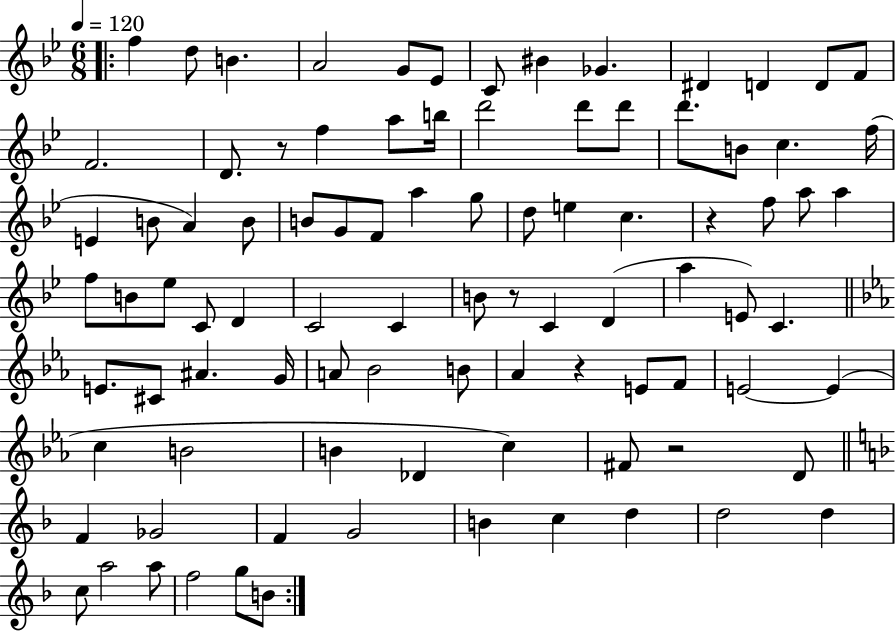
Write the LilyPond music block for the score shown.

{
  \clef treble
  \numericTimeSignature
  \time 6/8
  \key bes \major
  \tempo 4 = 120
  \repeat volta 2 { \bar ".|:" f''4 d''8 b'4. | a'2 g'8 ees'8 | c'8 bis'4 ges'4. | dis'4 d'4 d'8 f'8 | \break f'2. | d'8. r8 f''4 a''8 b''16 | d'''2 d'''8 d'''8 | d'''8. b'8 c''4. f''16( | \break e'4 b'8 a'4) b'8 | b'8 g'8 f'8 a''4 g''8 | d''8 e''4 c''4. | r4 f''8 a''8 a''4 | \break f''8 b'8 ees''8 c'8 d'4 | c'2 c'4 | b'8 r8 c'4 d'4( | a''4 e'8) c'4. | \break \bar "||" \break \key c \minor e'8. cis'8 ais'4. g'16 | a'8 bes'2 b'8 | aes'4 r4 e'8 f'8 | e'2~ e'4( | \break c''4 b'2 | b'4 des'4 c''4) | fis'8 r2 d'8 | \bar "||" \break \key f \major f'4 ges'2 | f'4 g'2 | b'4 c''4 d''4 | d''2 d''4 | \break c''8 a''2 a''8 | f''2 g''8 b'8 | }
}